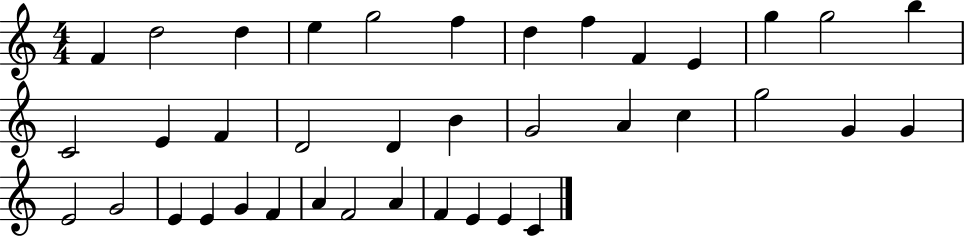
F4/q D5/h D5/q E5/q G5/h F5/q D5/q F5/q F4/q E4/q G5/q G5/h B5/q C4/h E4/q F4/q D4/h D4/q B4/q G4/h A4/q C5/q G5/h G4/q G4/q E4/h G4/h E4/q E4/q G4/q F4/q A4/q F4/h A4/q F4/q E4/q E4/q C4/q